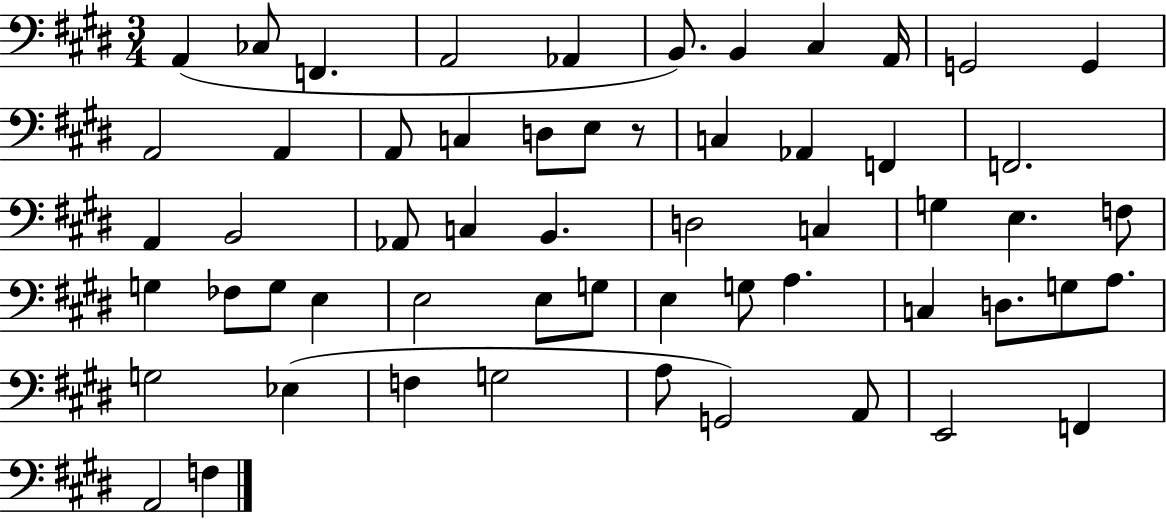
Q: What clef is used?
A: bass